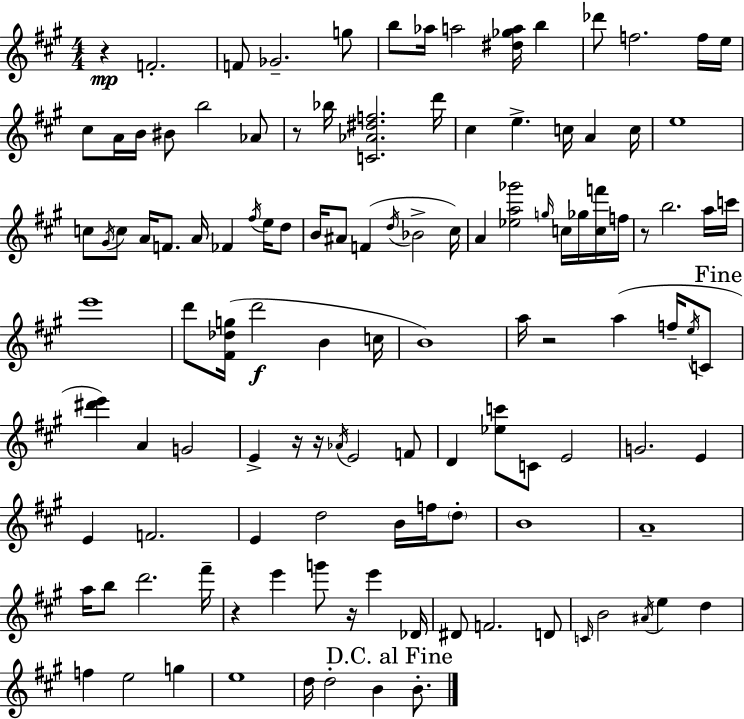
R/q F4/h. F4/e Gb4/h. G5/e B5/e Ab5/s A5/h [D#5,Gb5,A5]/s B5/q Db6/e F5/h. F5/s E5/s C#5/e A4/s B4/s B#4/e B5/h Ab4/e R/e Bb5/s [C4,Ab4,D#5,F5]/h. D6/s C#5/q E5/q. C5/s A4/q C5/s E5/w C5/e {G#4/s} C5/e A4/s F4/e. A4/s Fb4/q {F#5/s} E5/s D5/e B4/s A#4/e F4/q {D5/s} Bb4/h C#5/s A4/q [Eb5,A5,Gb6]/h {G5/s} C5/s Gb5/s [C5,F6]/s F5/s R/e B5/h. A5/s C6/s E6/w D6/e [F#4,Db5,G5]/s D6/h B4/q C5/s B4/w A5/s R/h A5/q F5/s {E5/s} C4/e [D#6,E6]/q A4/q G4/h E4/q R/s R/s {Ab4/s} E4/h F4/e D4/q [Eb5,C6]/e C4/e E4/h G4/h. E4/q E4/q F4/h. E4/q D5/h B4/s F5/s D5/e B4/w A4/w A5/s B5/e D6/h. F#6/s R/q E6/q G6/e R/s E6/q Db4/s D#4/e F4/h. D4/e {C4/s} B4/h {A#4/s} E5/q D5/q F5/q E5/h G5/q E5/w D5/s D5/h B4/q B4/e.